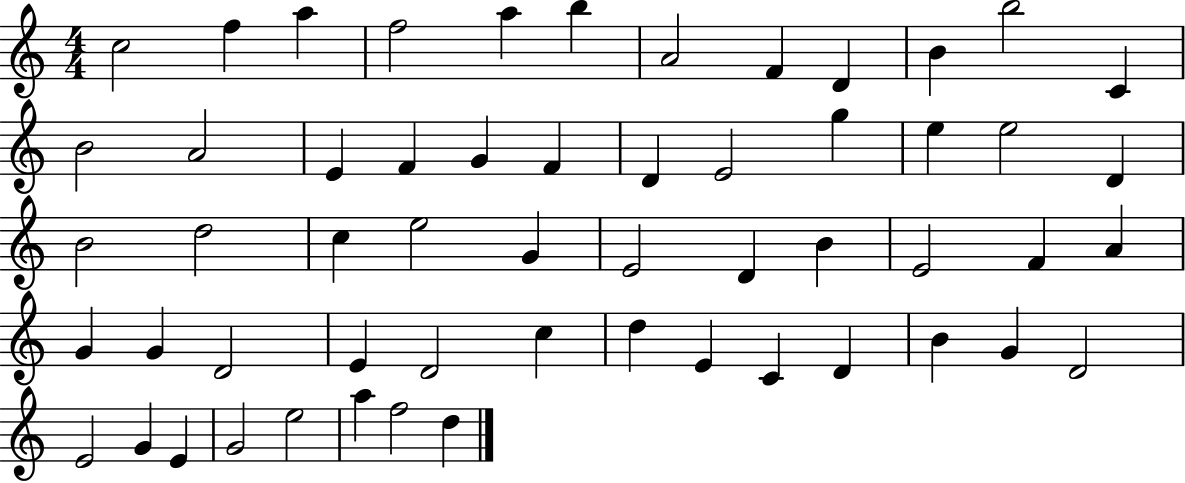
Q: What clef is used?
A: treble